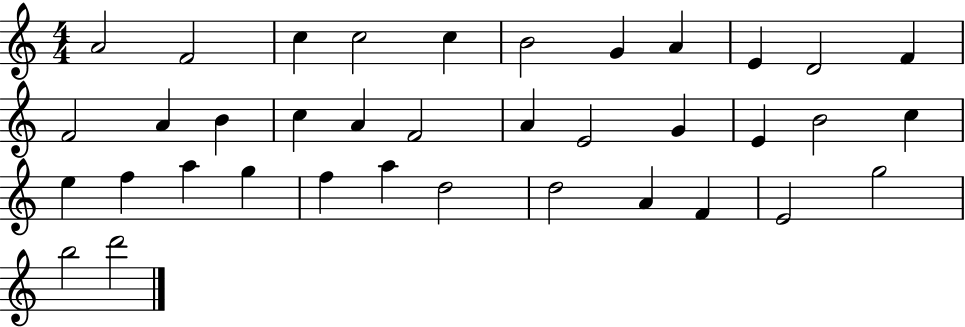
{
  \clef treble
  \numericTimeSignature
  \time 4/4
  \key c \major
  a'2 f'2 | c''4 c''2 c''4 | b'2 g'4 a'4 | e'4 d'2 f'4 | \break f'2 a'4 b'4 | c''4 a'4 f'2 | a'4 e'2 g'4 | e'4 b'2 c''4 | \break e''4 f''4 a''4 g''4 | f''4 a''4 d''2 | d''2 a'4 f'4 | e'2 g''2 | \break b''2 d'''2 | \bar "|."
}